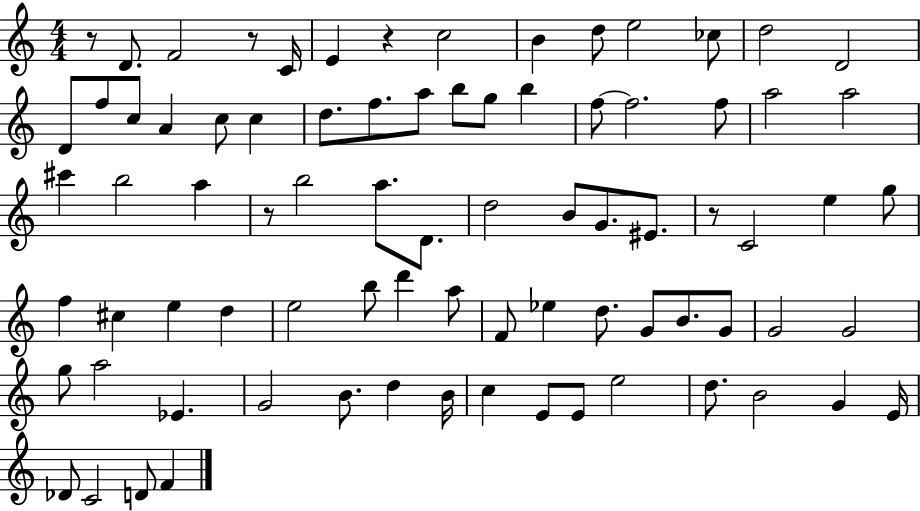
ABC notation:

X:1
T:
M:4/4
L:1/8
K:C
z D3/2 F4 z C/2 | E2 z2 c4 | B2 d e4 _c | d4 D4 |
D f c A2 c c2 | d3/2 f3/2 a b g b2 | f- f6 f | a4 a4 |
^c'2 b4 a2 | z b4 a3/2 D3/2 | d4 B G3/2 ^E3/2 | z C4 e2 g |
f2 ^c2 e2 d2 | e4 b d'2 a | F _e2 d3/2 G B3/2 G | G4 G4 |
g a4 _E3 | G4 B3/2 d2 B/2 | c2 E E e4 | d3/2 B4 G2 E/2 |
_D C4 =D F2 |]